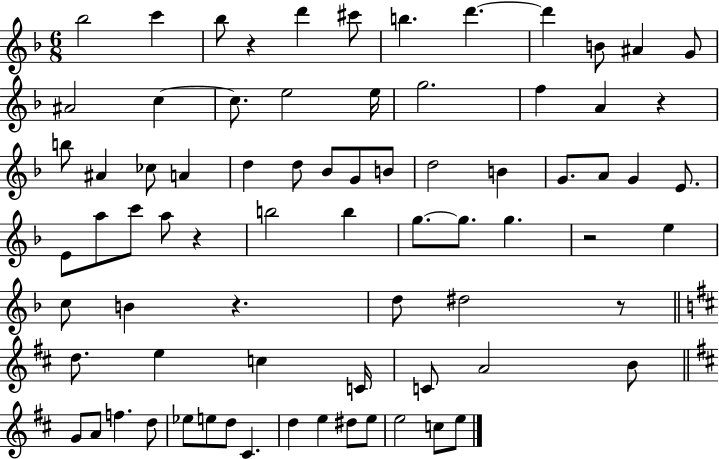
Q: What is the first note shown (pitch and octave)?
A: Bb5